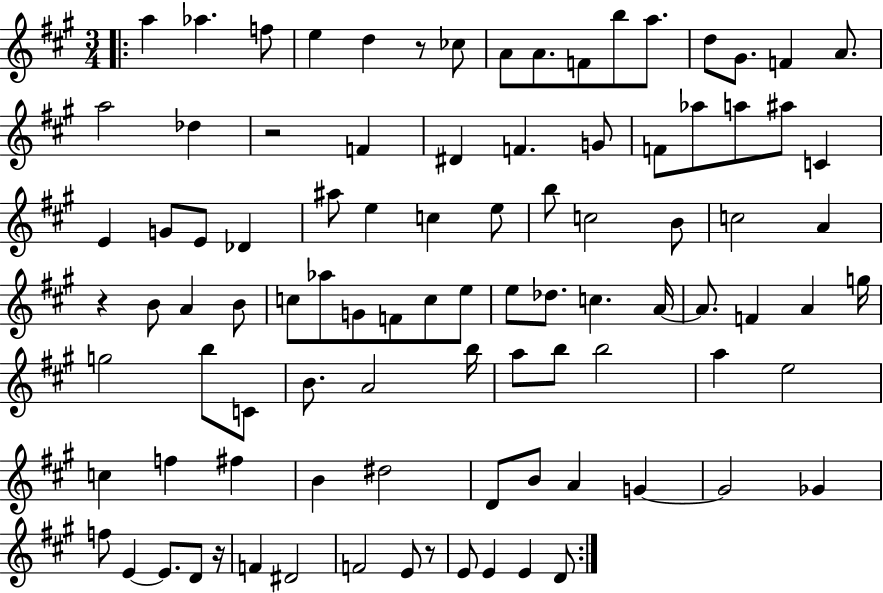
A5/q Ab5/q. F5/e E5/q D5/q R/e Cb5/e A4/e A4/e. F4/e B5/e A5/e. D5/e G#4/e. F4/q A4/e. A5/h Db5/q R/h F4/q D#4/q F4/q. G4/e F4/e Ab5/e A5/e A#5/e C4/q E4/q G4/e E4/e Db4/q A#5/e E5/q C5/q E5/e B5/e C5/h B4/e C5/h A4/q R/q B4/e A4/q B4/e C5/e Ab5/e G4/e F4/e C5/e E5/e E5/e Db5/e. C5/q. A4/s A4/e. F4/q A4/q G5/s G5/h B5/e C4/e B4/e. A4/h B5/s A5/e B5/e B5/h A5/q E5/h C5/q F5/q F#5/q B4/q D#5/h D4/e B4/e A4/q G4/q G4/h Gb4/q F5/e E4/q E4/e. D4/e R/s F4/q D#4/h F4/h E4/e R/e E4/e E4/q E4/q D4/e